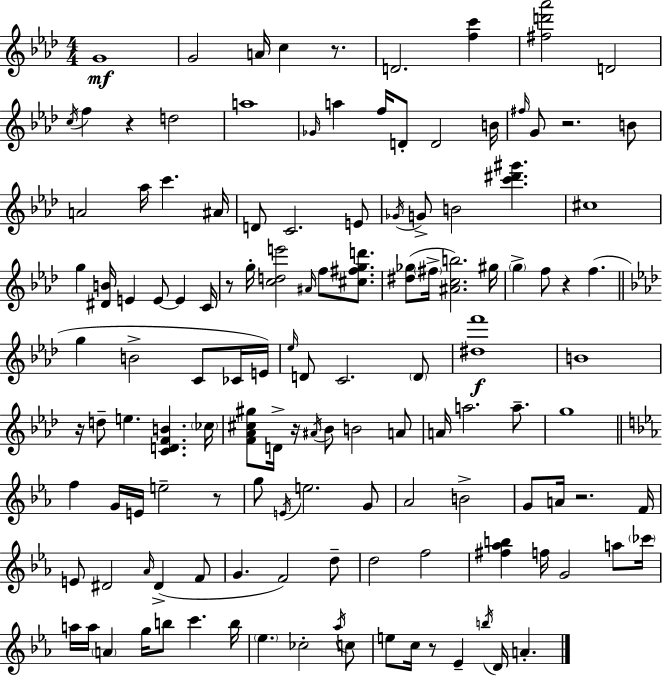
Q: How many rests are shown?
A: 10